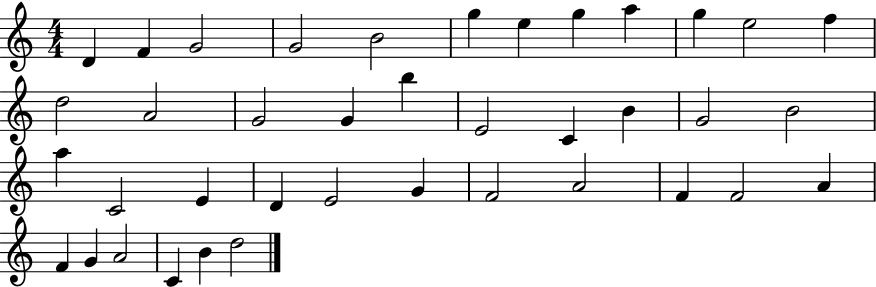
X:1
T:
M:4/4
L:1/8
K:C
D2 F2 G4 | G4 B4 | g2 e2 g2 a2 | g2 e4 f2 |
d4 A4 | G4 G2 b2 | E4 C2 B2 | G4 B4 |
a2 C4 E2 | D2 E4 G2 | F4 A4 | F2 F4 A2 |
F2 G2 A4 | C2 B2 d4 |]